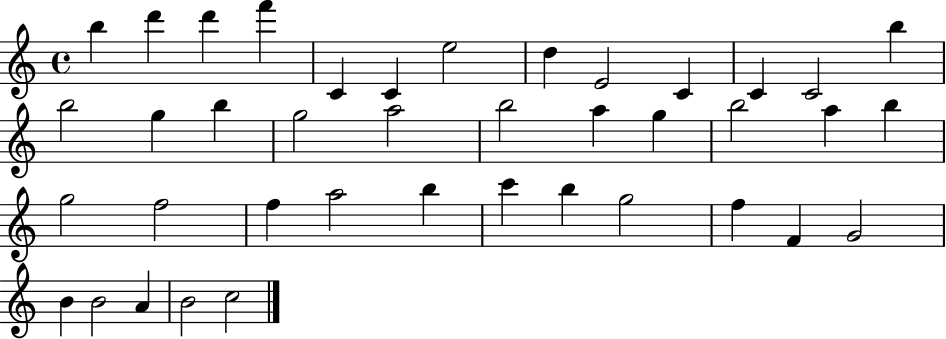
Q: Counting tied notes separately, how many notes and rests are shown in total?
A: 40